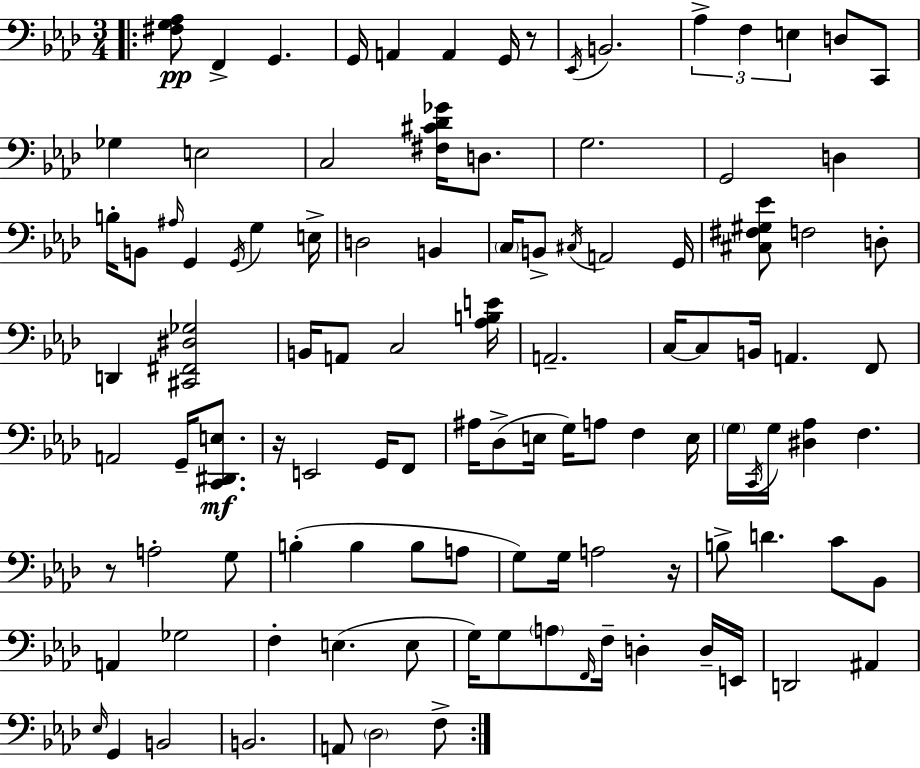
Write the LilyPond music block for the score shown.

{
  \clef bass
  \numericTimeSignature
  \time 3/4
  \key aes \major
  \repeat volta 2 { \bar ".|:" <fis g aes>8\pp f,4-> g,4. | g,16 a,4 a,4 g,16 r8 | \acciaccatura { ees,16 } b,2. | \tuplet 3/2 { aes4-> f4 e4 } d8 c,8 | \break ges4 e2 | c2 <fis cis' des' ges'>16 d8. | g2. | g,2 d4 | \break b16-. b,8 \grace { ais16 } g,4 \acciaccatura { g,16 } g4 e16-> | d2 b,4 | \parenthesize c16 b,8-> \acciaccatura { cis16 } a,2 g,16 | <cis fis gis ees'>8 f2 d8-. | \break d,4 <cis, fis, dis ges>2 | b,16 a,8 c2 <aes b e'>16 | a,2.-- | c16~ c8 b,16 a,4. f,8 | \break a,2 g,16-- <c, dis, e>8.\mf | r16 e,2 g,16 f,8 | ais16 des8->( e16 g16) a8 f4 e16 | \parenthesize g16 \acciaccatura { c,16 } g16 <dis aes>4 f4. | \break r8 a2-. g8 | b4-.( b4 b8 a8 | g8) g16 a2 r16 | b8-> d'4. c'8 bes,8 | \break a,4 ges2 | f4-. e4.( e8 | g16) g8 \parenthesize a8 \grace { f,16 } f16-- d4-. d16-- e,16 | d,2 ais,4 | \break \grace { ees16 } g,4 b,2 | b,2. | a,8 \parenthesize des2 f8-> | }
}